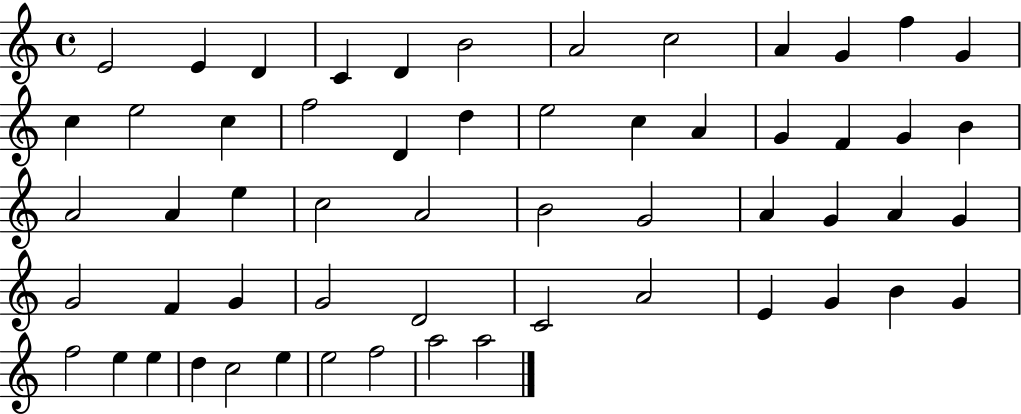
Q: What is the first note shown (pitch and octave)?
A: E4